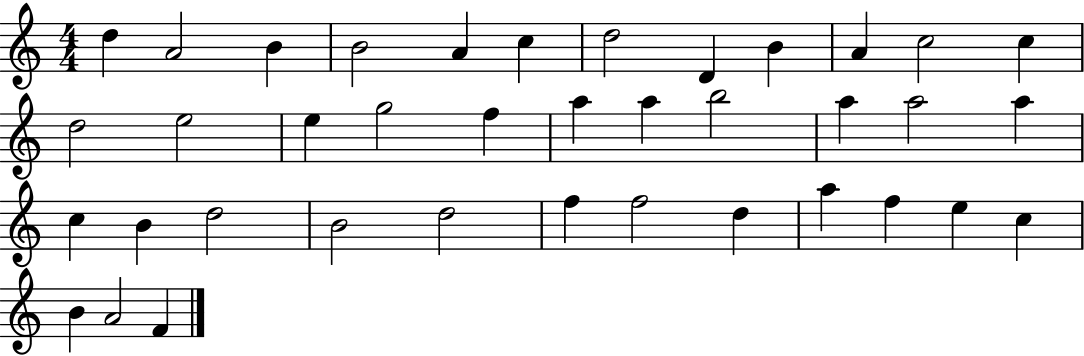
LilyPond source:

{
  \clef treble
  \numericTimeSignature
  \time 4/4
  \key c \major
  d''4 a'2 b'4 | b'2 a'4 c''4 | d''2 d'4 b'4 | a'4 c''2 c''4 | \break d''2 e''2 | e''4 g''2 f''4 | a''4 a''4 b''2 | a''4 a''2 a''4 | \break c''4 b'4 d''2 | b'2 d''2 | f''4 f''2 d''4 | a''4 f''4 e''4 c''4 | \break b'4 a'2 f'4 | \bar "|."
}